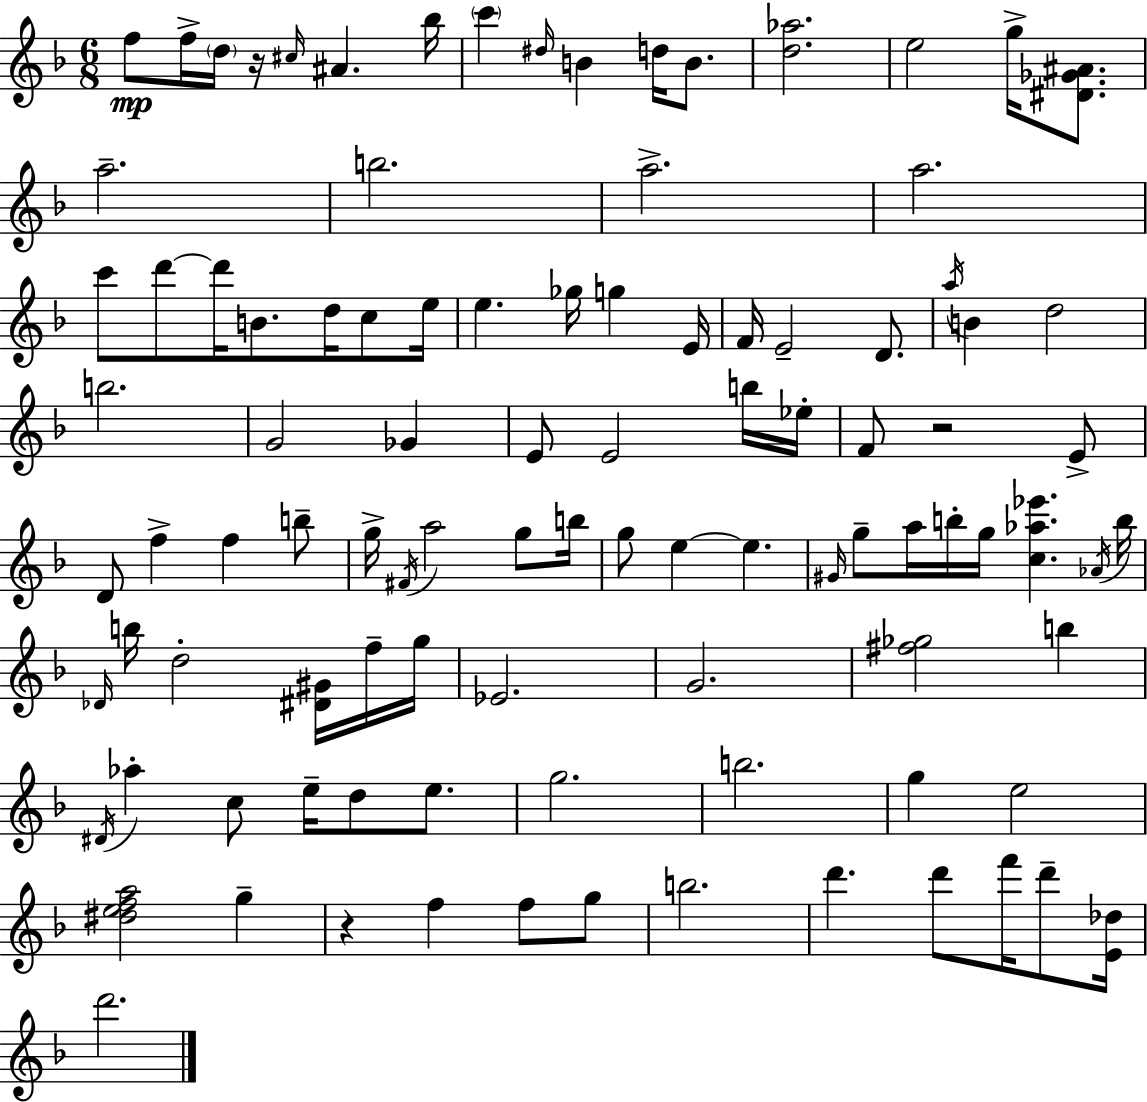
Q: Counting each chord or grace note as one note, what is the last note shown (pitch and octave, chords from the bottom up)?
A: D6